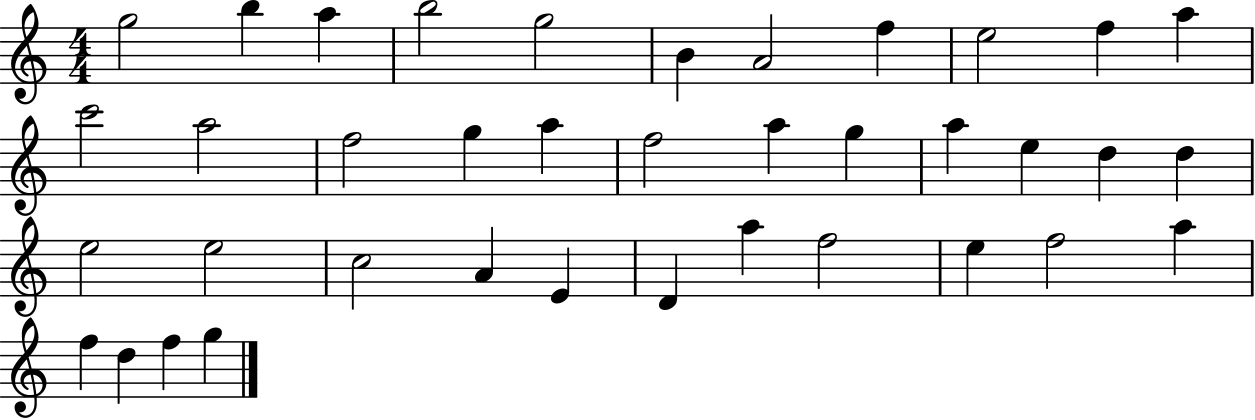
{
  \clef treble
  \numericTimeSignature
  \time 4/4
  \key c \major
  g''2 b''4 a''4 | b''2 g''2 | b'4 a'2 f''4 | e''2 f''4 a''4 | \break c'''2 a''2 | f''2 g''4 a''4 | f''2 a''4 g''4 | a''4 e''4 d''4 d''4 | \break e''2 e''2 | c''2 a'4 e'4 | d'4 a''4 f''2 | e''4 f''2 a''4 | \break f''4 d''4 f''4 g''4 | \bar "|."
}